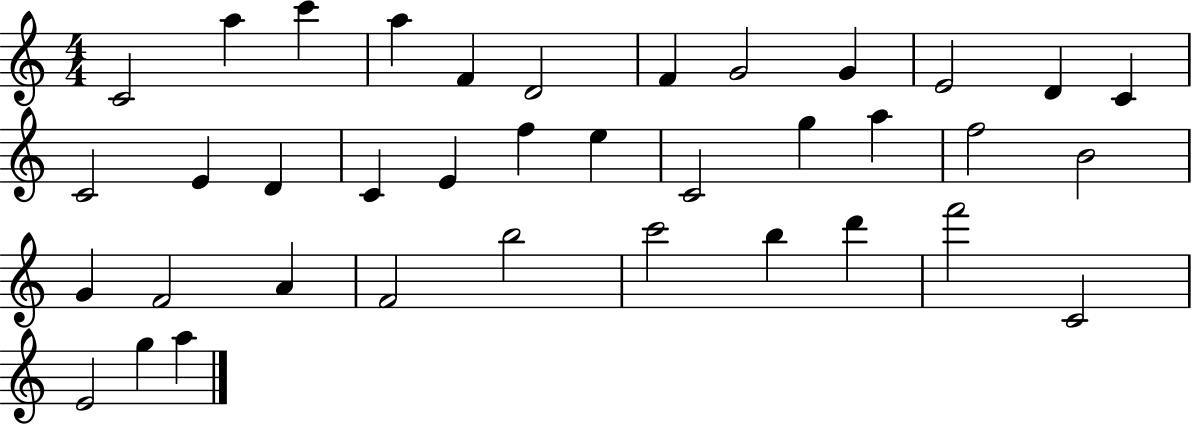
X:1
T:
M:4/4
L:1/8
K:C
C4 a2 c'2 | a2 F2 D4 | F2 G4 G2 | E4 D2 C2 |
C4 E2 D2 | C2 E2 f2 e2 | C4 g2 a2 | f4 B4 |
G2 F4 A2 | F4 b4 | c'4 b2 d'2 | f'4 C4 |
E4 g2 a2 |]